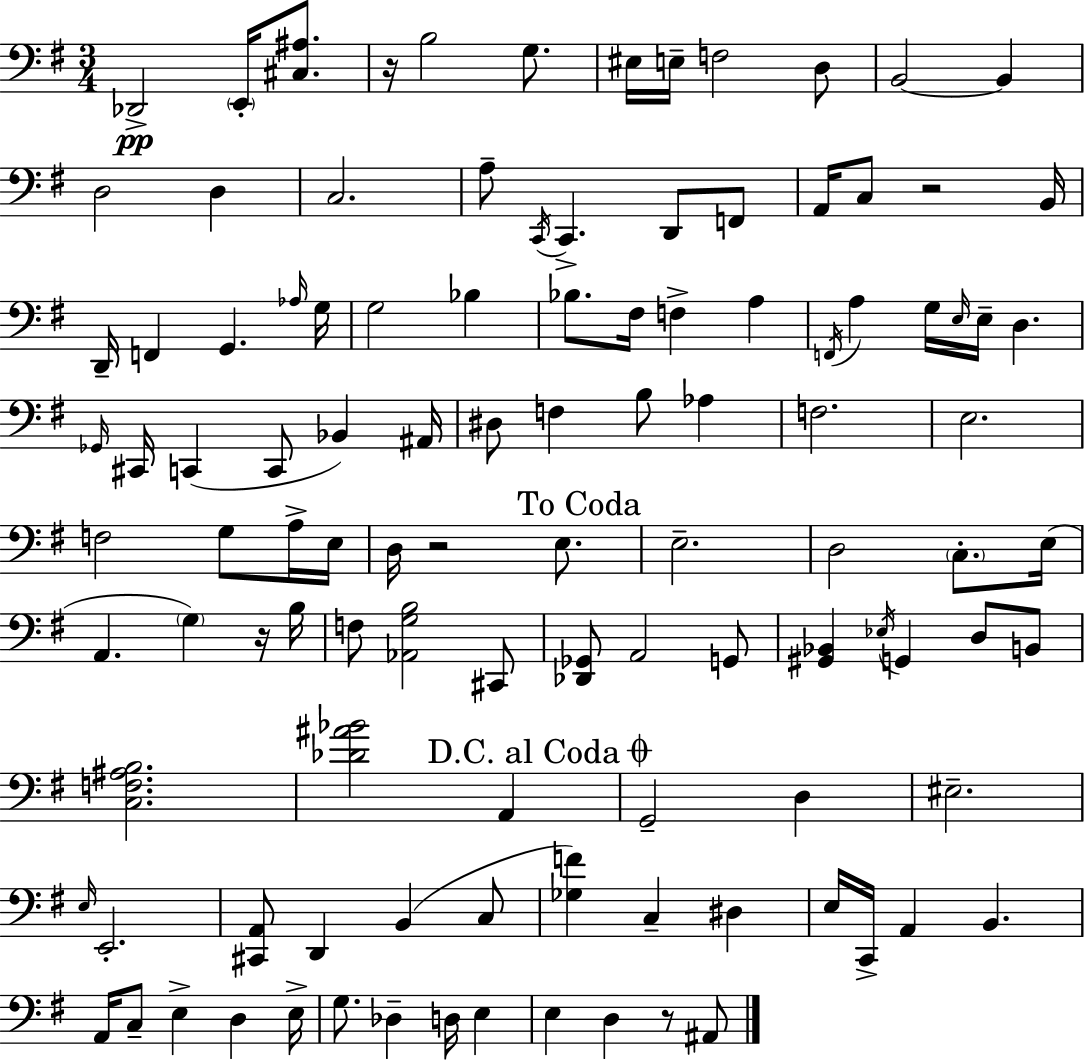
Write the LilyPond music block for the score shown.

{
  \clef bass
  \numericTimeSignature
  \time 3/4
  \key g \major
  des,2->\pp \parenthesize e,16-. <cis ais>8. | r16 b2 g8. | eis16 e16-- f2 d8 | b,2~ b,4 | \break d2 d4 | c2. | a8-- \acciaccatura { c,16 } c,4.-> d,8 f,8 | a,16 c8 r2 b,16 | \break d,16-- f,4 g,4. \grace { aes16 } g16 | g2 bes4 | bes8. fis16 f4-> a4 | \acciaccatura { f,16 } a4 g16 \grace { e16 } e16-- d4. | \break \grace { ges,16 } cis,16 c,4( c,8 bes,4) ais,16 | dis8 f4 b8 aes4 | f2. | e2. | \break f2 g8 a16-> e16 | d16 r2 e8. | \once \override Score.RehearsalMark.break-visibility = #begin-of-line-invisible \once \override Score.RehearsalMark.self-alignment-X = #RIGHT \mark "To Coda" e2.-- | d2 \parenthesize c8.-. e16( | \break a,4. \parenthesize g4) r16 b16 | f8 <aes, g b>2 cis,8 | <des, ges,>8 a,2 g,8 | <gis, bes,>4 \acciaccatura { ees16 } g,4 d8 b,8 | \break <c f ais b>2. | <des' ais' bes'>2 a,4 | \once \override Score.RehearsalMark.break-visibility = #begin-of-line-invisible \once \override Score.RehearsalMark.self-alignment-X = #RIGHT \mark "D.C. al Coda" <>^\markup { \musicglyph "scripts.coda" } g,2-- d4 | eis2.-- | \break \grace { e16 } e,2.-. | <cis, a,>8 d,4 b,4( c8 | <ges f'>4) c4-- dis4 | e16 c,16-> a,4 b,4. | \break a,16 c8-- e4-> d4 e16-> | g8. des4-- d16 e4 | e4 d4 r8 ais,8 | \bar "|."
}